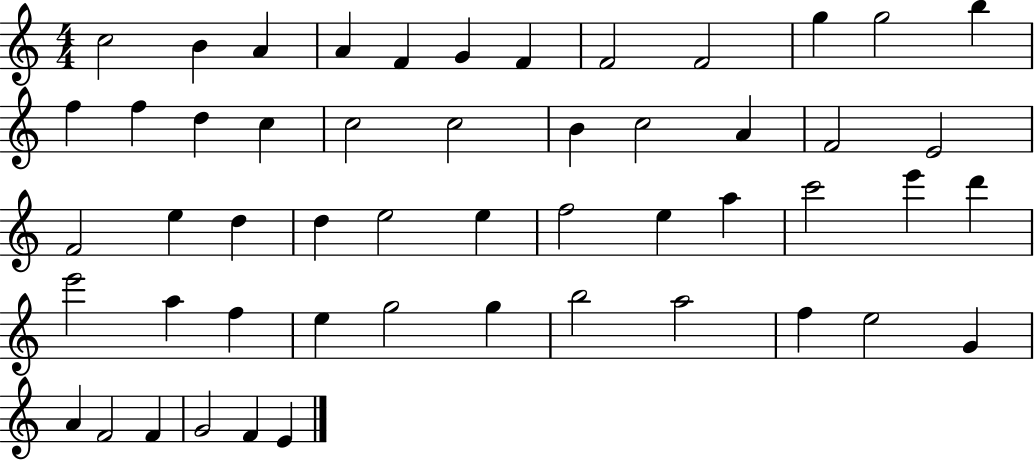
{
  \clef treble
  \numericTimeSignature
  \time 4/4
  \key c \major
  c''2 b'4 a'4 | a'4 f'4 g'4 f'4 | f'2 f'2 | g''4 g''2 b''4 | \break f''4 f''4 d''4 c''4 | c''2 c''2 | b'4 c''2 a'4 | f'2 e'2 | \break f'2 e''4 d''4 | d''4 e''2 e''4 | f''2 e''4 a''4 | c'''2 e'''4 d'''4 | \break e'''2 a''4 f''4 | e''4 g''2 g''4 | b''2 a''2 | f''4 e''2 g'4 | \break a'4 f'2 f'4 | g'2 f'4 e'4 | \bar "|."
}